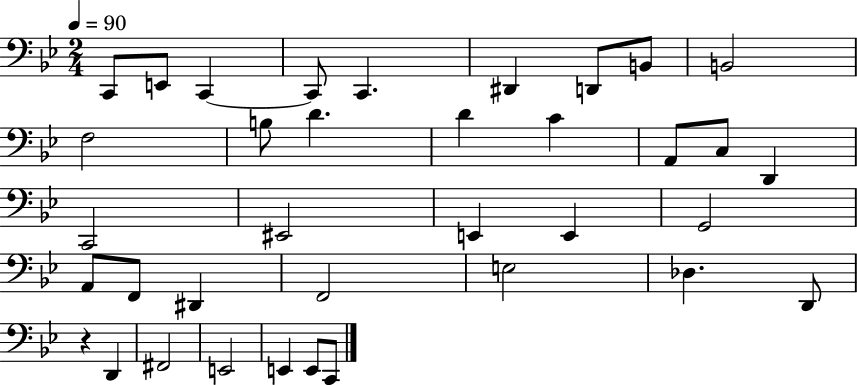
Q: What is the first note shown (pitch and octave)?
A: C2